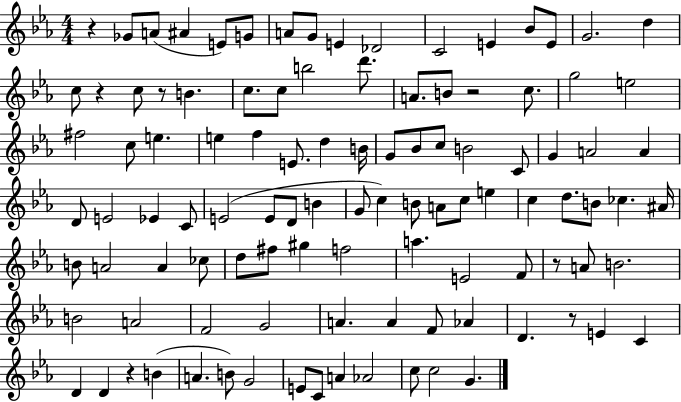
X:1
T:
M:4/4
L:1/8
K:Eb
z2 _G (=A ^A2 =E) =G | =A G =E2 _D4 | C4 =E2 B =E | G6 d2 |
c z2 c z =B3 | c3/2 c =b4 d'3/2 | =A3/2 =B z4 c3/2 | g4 =e4 |
^f4 c =e3 | =e2 f2 =E3/2 d2 =B/2 | G B c =B4 C | G2 =A4 =A2 |
D =E4 _E2 C | (=E4 =E D =B2 | G c2) =B =A c =e2 | c2 d3/2 =B _c3 ^A/2 |
=B =A4 =A2 _c | d ^f ^g2 =f4 | =a3 =E4 F | z =A =B6 |
=B4 =A4 | F4 G4 | =A3 =A2 F _A2 | D3 z =E2 C2 |
D2 D2 z2 (=B2 | =A3 =B) G4 | =E C =A2 _A4 | c c4 G3 |]